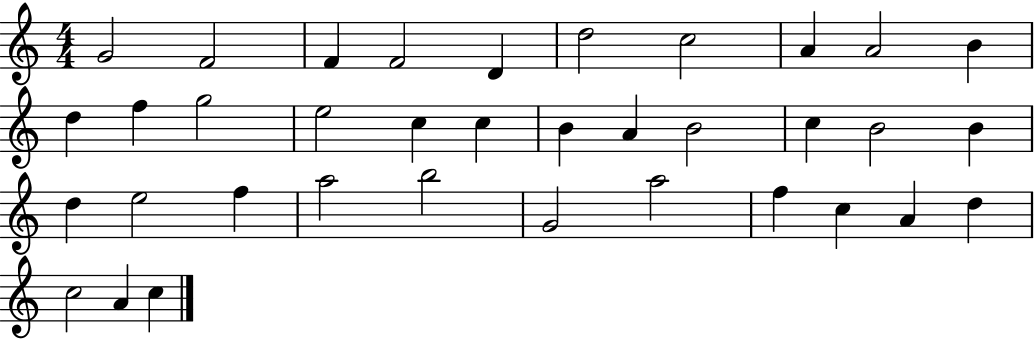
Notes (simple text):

G4/h F4/h F4/q F4/h D4/q D5/h C5/h A4/q A4/h B4/q D5/q F5/q G5/h E5/h C5/q C5/q B4/q A4/q B4/h C5/q B4/h B4/q D5/q E5/h F5/q A5/h B5/h G4/h A5/h F5/q C5/q A4/q D5/q C5/h A4/q C5/q